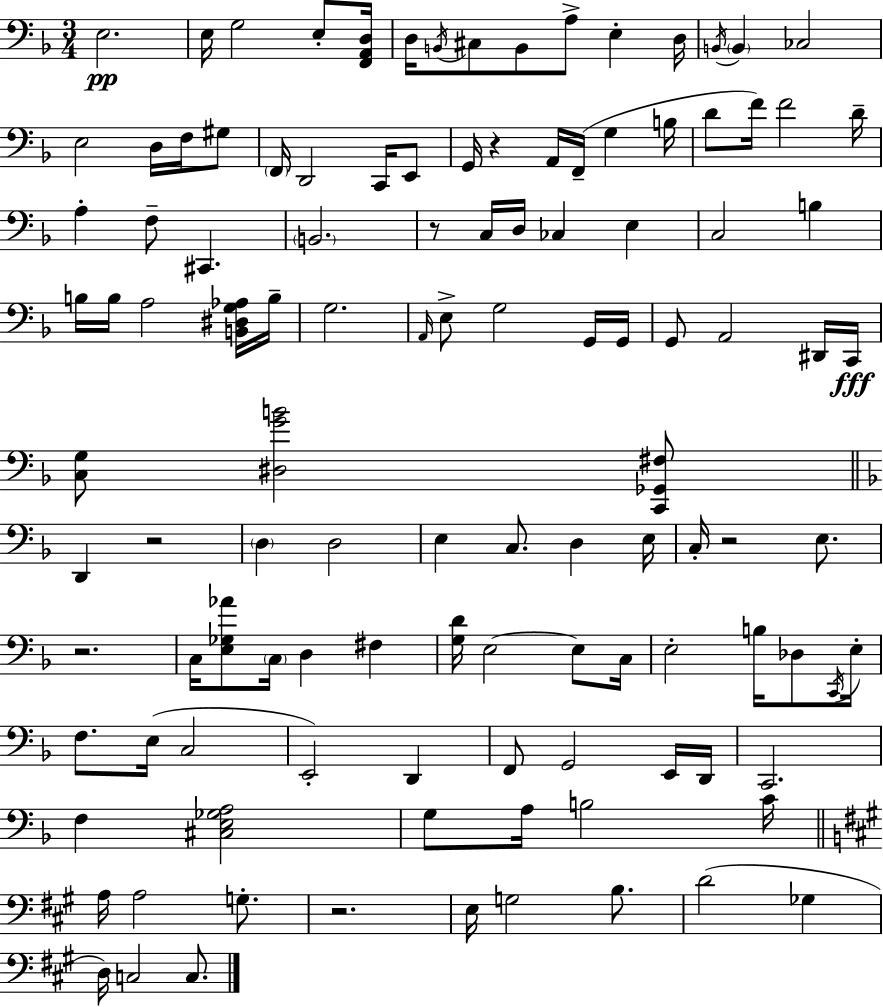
E3/h. E3/s G3/h E3/e [F2,A2,D3]/s D3/s {B2/s} C#3/e B2/e A3/e E3/q D3/s {B2/s} B2/q Cb3/h E3/h D3/s F3/s G#3/e F2/s D2/h C2/s E2/e G2/s R/q A2/s F2/s G3/q B3/s D4/e F4/s F4/h D4/s A3/q F3/e C#2/q. B2/h. R/e C3/s D3/s Cb3/q E3/q C3/h B3/q B3/s B3/s A3/h [B2,D#3,G3,Ab3]/s B3/s G3/h. {A2/s} E3/e G3/h G2/s G2/s G2/e A2/h D#2/s C2/s [C3,G3]/e [D#3,G4,B4]/h [C2,Gb2,F#3]/e D2/q R/h D3/q D3/h E3/q C3/e. D3/q E3/s C3/s R/h E3/e. R/h. C3/s [E3,Gb3,Ab4]/e C3/s D3/q F#3/q [G3,D4]/s E3/h E3/e C3/s E3/h B3/s Db3/e {C2/s} E3/s F3/e. E3/s C3/h E2/h D2/q F2/e G2/h E2/s D2/s C2/h. F3/q [C#3,E3,Gb3,A3]/h G3/e A3/s B3/h C4/s A3/s A3/h G3/e. R/h. E3/s G3/h B3/e. D4/h Gb3/q D3/s C3/h C3/e.